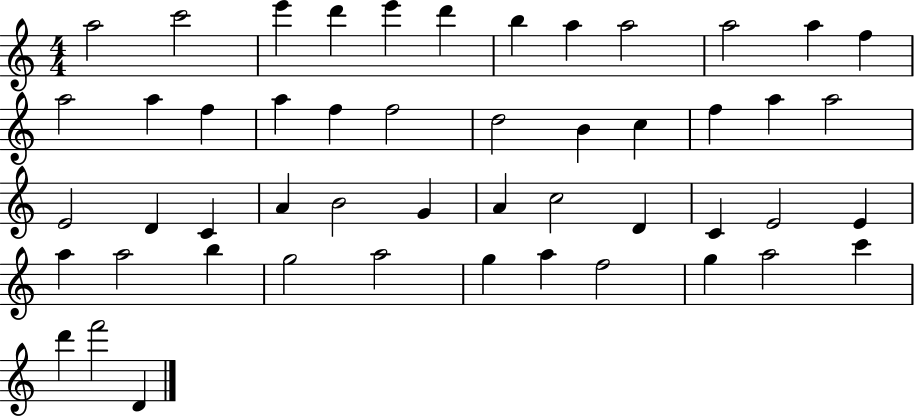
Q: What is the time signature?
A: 4/4